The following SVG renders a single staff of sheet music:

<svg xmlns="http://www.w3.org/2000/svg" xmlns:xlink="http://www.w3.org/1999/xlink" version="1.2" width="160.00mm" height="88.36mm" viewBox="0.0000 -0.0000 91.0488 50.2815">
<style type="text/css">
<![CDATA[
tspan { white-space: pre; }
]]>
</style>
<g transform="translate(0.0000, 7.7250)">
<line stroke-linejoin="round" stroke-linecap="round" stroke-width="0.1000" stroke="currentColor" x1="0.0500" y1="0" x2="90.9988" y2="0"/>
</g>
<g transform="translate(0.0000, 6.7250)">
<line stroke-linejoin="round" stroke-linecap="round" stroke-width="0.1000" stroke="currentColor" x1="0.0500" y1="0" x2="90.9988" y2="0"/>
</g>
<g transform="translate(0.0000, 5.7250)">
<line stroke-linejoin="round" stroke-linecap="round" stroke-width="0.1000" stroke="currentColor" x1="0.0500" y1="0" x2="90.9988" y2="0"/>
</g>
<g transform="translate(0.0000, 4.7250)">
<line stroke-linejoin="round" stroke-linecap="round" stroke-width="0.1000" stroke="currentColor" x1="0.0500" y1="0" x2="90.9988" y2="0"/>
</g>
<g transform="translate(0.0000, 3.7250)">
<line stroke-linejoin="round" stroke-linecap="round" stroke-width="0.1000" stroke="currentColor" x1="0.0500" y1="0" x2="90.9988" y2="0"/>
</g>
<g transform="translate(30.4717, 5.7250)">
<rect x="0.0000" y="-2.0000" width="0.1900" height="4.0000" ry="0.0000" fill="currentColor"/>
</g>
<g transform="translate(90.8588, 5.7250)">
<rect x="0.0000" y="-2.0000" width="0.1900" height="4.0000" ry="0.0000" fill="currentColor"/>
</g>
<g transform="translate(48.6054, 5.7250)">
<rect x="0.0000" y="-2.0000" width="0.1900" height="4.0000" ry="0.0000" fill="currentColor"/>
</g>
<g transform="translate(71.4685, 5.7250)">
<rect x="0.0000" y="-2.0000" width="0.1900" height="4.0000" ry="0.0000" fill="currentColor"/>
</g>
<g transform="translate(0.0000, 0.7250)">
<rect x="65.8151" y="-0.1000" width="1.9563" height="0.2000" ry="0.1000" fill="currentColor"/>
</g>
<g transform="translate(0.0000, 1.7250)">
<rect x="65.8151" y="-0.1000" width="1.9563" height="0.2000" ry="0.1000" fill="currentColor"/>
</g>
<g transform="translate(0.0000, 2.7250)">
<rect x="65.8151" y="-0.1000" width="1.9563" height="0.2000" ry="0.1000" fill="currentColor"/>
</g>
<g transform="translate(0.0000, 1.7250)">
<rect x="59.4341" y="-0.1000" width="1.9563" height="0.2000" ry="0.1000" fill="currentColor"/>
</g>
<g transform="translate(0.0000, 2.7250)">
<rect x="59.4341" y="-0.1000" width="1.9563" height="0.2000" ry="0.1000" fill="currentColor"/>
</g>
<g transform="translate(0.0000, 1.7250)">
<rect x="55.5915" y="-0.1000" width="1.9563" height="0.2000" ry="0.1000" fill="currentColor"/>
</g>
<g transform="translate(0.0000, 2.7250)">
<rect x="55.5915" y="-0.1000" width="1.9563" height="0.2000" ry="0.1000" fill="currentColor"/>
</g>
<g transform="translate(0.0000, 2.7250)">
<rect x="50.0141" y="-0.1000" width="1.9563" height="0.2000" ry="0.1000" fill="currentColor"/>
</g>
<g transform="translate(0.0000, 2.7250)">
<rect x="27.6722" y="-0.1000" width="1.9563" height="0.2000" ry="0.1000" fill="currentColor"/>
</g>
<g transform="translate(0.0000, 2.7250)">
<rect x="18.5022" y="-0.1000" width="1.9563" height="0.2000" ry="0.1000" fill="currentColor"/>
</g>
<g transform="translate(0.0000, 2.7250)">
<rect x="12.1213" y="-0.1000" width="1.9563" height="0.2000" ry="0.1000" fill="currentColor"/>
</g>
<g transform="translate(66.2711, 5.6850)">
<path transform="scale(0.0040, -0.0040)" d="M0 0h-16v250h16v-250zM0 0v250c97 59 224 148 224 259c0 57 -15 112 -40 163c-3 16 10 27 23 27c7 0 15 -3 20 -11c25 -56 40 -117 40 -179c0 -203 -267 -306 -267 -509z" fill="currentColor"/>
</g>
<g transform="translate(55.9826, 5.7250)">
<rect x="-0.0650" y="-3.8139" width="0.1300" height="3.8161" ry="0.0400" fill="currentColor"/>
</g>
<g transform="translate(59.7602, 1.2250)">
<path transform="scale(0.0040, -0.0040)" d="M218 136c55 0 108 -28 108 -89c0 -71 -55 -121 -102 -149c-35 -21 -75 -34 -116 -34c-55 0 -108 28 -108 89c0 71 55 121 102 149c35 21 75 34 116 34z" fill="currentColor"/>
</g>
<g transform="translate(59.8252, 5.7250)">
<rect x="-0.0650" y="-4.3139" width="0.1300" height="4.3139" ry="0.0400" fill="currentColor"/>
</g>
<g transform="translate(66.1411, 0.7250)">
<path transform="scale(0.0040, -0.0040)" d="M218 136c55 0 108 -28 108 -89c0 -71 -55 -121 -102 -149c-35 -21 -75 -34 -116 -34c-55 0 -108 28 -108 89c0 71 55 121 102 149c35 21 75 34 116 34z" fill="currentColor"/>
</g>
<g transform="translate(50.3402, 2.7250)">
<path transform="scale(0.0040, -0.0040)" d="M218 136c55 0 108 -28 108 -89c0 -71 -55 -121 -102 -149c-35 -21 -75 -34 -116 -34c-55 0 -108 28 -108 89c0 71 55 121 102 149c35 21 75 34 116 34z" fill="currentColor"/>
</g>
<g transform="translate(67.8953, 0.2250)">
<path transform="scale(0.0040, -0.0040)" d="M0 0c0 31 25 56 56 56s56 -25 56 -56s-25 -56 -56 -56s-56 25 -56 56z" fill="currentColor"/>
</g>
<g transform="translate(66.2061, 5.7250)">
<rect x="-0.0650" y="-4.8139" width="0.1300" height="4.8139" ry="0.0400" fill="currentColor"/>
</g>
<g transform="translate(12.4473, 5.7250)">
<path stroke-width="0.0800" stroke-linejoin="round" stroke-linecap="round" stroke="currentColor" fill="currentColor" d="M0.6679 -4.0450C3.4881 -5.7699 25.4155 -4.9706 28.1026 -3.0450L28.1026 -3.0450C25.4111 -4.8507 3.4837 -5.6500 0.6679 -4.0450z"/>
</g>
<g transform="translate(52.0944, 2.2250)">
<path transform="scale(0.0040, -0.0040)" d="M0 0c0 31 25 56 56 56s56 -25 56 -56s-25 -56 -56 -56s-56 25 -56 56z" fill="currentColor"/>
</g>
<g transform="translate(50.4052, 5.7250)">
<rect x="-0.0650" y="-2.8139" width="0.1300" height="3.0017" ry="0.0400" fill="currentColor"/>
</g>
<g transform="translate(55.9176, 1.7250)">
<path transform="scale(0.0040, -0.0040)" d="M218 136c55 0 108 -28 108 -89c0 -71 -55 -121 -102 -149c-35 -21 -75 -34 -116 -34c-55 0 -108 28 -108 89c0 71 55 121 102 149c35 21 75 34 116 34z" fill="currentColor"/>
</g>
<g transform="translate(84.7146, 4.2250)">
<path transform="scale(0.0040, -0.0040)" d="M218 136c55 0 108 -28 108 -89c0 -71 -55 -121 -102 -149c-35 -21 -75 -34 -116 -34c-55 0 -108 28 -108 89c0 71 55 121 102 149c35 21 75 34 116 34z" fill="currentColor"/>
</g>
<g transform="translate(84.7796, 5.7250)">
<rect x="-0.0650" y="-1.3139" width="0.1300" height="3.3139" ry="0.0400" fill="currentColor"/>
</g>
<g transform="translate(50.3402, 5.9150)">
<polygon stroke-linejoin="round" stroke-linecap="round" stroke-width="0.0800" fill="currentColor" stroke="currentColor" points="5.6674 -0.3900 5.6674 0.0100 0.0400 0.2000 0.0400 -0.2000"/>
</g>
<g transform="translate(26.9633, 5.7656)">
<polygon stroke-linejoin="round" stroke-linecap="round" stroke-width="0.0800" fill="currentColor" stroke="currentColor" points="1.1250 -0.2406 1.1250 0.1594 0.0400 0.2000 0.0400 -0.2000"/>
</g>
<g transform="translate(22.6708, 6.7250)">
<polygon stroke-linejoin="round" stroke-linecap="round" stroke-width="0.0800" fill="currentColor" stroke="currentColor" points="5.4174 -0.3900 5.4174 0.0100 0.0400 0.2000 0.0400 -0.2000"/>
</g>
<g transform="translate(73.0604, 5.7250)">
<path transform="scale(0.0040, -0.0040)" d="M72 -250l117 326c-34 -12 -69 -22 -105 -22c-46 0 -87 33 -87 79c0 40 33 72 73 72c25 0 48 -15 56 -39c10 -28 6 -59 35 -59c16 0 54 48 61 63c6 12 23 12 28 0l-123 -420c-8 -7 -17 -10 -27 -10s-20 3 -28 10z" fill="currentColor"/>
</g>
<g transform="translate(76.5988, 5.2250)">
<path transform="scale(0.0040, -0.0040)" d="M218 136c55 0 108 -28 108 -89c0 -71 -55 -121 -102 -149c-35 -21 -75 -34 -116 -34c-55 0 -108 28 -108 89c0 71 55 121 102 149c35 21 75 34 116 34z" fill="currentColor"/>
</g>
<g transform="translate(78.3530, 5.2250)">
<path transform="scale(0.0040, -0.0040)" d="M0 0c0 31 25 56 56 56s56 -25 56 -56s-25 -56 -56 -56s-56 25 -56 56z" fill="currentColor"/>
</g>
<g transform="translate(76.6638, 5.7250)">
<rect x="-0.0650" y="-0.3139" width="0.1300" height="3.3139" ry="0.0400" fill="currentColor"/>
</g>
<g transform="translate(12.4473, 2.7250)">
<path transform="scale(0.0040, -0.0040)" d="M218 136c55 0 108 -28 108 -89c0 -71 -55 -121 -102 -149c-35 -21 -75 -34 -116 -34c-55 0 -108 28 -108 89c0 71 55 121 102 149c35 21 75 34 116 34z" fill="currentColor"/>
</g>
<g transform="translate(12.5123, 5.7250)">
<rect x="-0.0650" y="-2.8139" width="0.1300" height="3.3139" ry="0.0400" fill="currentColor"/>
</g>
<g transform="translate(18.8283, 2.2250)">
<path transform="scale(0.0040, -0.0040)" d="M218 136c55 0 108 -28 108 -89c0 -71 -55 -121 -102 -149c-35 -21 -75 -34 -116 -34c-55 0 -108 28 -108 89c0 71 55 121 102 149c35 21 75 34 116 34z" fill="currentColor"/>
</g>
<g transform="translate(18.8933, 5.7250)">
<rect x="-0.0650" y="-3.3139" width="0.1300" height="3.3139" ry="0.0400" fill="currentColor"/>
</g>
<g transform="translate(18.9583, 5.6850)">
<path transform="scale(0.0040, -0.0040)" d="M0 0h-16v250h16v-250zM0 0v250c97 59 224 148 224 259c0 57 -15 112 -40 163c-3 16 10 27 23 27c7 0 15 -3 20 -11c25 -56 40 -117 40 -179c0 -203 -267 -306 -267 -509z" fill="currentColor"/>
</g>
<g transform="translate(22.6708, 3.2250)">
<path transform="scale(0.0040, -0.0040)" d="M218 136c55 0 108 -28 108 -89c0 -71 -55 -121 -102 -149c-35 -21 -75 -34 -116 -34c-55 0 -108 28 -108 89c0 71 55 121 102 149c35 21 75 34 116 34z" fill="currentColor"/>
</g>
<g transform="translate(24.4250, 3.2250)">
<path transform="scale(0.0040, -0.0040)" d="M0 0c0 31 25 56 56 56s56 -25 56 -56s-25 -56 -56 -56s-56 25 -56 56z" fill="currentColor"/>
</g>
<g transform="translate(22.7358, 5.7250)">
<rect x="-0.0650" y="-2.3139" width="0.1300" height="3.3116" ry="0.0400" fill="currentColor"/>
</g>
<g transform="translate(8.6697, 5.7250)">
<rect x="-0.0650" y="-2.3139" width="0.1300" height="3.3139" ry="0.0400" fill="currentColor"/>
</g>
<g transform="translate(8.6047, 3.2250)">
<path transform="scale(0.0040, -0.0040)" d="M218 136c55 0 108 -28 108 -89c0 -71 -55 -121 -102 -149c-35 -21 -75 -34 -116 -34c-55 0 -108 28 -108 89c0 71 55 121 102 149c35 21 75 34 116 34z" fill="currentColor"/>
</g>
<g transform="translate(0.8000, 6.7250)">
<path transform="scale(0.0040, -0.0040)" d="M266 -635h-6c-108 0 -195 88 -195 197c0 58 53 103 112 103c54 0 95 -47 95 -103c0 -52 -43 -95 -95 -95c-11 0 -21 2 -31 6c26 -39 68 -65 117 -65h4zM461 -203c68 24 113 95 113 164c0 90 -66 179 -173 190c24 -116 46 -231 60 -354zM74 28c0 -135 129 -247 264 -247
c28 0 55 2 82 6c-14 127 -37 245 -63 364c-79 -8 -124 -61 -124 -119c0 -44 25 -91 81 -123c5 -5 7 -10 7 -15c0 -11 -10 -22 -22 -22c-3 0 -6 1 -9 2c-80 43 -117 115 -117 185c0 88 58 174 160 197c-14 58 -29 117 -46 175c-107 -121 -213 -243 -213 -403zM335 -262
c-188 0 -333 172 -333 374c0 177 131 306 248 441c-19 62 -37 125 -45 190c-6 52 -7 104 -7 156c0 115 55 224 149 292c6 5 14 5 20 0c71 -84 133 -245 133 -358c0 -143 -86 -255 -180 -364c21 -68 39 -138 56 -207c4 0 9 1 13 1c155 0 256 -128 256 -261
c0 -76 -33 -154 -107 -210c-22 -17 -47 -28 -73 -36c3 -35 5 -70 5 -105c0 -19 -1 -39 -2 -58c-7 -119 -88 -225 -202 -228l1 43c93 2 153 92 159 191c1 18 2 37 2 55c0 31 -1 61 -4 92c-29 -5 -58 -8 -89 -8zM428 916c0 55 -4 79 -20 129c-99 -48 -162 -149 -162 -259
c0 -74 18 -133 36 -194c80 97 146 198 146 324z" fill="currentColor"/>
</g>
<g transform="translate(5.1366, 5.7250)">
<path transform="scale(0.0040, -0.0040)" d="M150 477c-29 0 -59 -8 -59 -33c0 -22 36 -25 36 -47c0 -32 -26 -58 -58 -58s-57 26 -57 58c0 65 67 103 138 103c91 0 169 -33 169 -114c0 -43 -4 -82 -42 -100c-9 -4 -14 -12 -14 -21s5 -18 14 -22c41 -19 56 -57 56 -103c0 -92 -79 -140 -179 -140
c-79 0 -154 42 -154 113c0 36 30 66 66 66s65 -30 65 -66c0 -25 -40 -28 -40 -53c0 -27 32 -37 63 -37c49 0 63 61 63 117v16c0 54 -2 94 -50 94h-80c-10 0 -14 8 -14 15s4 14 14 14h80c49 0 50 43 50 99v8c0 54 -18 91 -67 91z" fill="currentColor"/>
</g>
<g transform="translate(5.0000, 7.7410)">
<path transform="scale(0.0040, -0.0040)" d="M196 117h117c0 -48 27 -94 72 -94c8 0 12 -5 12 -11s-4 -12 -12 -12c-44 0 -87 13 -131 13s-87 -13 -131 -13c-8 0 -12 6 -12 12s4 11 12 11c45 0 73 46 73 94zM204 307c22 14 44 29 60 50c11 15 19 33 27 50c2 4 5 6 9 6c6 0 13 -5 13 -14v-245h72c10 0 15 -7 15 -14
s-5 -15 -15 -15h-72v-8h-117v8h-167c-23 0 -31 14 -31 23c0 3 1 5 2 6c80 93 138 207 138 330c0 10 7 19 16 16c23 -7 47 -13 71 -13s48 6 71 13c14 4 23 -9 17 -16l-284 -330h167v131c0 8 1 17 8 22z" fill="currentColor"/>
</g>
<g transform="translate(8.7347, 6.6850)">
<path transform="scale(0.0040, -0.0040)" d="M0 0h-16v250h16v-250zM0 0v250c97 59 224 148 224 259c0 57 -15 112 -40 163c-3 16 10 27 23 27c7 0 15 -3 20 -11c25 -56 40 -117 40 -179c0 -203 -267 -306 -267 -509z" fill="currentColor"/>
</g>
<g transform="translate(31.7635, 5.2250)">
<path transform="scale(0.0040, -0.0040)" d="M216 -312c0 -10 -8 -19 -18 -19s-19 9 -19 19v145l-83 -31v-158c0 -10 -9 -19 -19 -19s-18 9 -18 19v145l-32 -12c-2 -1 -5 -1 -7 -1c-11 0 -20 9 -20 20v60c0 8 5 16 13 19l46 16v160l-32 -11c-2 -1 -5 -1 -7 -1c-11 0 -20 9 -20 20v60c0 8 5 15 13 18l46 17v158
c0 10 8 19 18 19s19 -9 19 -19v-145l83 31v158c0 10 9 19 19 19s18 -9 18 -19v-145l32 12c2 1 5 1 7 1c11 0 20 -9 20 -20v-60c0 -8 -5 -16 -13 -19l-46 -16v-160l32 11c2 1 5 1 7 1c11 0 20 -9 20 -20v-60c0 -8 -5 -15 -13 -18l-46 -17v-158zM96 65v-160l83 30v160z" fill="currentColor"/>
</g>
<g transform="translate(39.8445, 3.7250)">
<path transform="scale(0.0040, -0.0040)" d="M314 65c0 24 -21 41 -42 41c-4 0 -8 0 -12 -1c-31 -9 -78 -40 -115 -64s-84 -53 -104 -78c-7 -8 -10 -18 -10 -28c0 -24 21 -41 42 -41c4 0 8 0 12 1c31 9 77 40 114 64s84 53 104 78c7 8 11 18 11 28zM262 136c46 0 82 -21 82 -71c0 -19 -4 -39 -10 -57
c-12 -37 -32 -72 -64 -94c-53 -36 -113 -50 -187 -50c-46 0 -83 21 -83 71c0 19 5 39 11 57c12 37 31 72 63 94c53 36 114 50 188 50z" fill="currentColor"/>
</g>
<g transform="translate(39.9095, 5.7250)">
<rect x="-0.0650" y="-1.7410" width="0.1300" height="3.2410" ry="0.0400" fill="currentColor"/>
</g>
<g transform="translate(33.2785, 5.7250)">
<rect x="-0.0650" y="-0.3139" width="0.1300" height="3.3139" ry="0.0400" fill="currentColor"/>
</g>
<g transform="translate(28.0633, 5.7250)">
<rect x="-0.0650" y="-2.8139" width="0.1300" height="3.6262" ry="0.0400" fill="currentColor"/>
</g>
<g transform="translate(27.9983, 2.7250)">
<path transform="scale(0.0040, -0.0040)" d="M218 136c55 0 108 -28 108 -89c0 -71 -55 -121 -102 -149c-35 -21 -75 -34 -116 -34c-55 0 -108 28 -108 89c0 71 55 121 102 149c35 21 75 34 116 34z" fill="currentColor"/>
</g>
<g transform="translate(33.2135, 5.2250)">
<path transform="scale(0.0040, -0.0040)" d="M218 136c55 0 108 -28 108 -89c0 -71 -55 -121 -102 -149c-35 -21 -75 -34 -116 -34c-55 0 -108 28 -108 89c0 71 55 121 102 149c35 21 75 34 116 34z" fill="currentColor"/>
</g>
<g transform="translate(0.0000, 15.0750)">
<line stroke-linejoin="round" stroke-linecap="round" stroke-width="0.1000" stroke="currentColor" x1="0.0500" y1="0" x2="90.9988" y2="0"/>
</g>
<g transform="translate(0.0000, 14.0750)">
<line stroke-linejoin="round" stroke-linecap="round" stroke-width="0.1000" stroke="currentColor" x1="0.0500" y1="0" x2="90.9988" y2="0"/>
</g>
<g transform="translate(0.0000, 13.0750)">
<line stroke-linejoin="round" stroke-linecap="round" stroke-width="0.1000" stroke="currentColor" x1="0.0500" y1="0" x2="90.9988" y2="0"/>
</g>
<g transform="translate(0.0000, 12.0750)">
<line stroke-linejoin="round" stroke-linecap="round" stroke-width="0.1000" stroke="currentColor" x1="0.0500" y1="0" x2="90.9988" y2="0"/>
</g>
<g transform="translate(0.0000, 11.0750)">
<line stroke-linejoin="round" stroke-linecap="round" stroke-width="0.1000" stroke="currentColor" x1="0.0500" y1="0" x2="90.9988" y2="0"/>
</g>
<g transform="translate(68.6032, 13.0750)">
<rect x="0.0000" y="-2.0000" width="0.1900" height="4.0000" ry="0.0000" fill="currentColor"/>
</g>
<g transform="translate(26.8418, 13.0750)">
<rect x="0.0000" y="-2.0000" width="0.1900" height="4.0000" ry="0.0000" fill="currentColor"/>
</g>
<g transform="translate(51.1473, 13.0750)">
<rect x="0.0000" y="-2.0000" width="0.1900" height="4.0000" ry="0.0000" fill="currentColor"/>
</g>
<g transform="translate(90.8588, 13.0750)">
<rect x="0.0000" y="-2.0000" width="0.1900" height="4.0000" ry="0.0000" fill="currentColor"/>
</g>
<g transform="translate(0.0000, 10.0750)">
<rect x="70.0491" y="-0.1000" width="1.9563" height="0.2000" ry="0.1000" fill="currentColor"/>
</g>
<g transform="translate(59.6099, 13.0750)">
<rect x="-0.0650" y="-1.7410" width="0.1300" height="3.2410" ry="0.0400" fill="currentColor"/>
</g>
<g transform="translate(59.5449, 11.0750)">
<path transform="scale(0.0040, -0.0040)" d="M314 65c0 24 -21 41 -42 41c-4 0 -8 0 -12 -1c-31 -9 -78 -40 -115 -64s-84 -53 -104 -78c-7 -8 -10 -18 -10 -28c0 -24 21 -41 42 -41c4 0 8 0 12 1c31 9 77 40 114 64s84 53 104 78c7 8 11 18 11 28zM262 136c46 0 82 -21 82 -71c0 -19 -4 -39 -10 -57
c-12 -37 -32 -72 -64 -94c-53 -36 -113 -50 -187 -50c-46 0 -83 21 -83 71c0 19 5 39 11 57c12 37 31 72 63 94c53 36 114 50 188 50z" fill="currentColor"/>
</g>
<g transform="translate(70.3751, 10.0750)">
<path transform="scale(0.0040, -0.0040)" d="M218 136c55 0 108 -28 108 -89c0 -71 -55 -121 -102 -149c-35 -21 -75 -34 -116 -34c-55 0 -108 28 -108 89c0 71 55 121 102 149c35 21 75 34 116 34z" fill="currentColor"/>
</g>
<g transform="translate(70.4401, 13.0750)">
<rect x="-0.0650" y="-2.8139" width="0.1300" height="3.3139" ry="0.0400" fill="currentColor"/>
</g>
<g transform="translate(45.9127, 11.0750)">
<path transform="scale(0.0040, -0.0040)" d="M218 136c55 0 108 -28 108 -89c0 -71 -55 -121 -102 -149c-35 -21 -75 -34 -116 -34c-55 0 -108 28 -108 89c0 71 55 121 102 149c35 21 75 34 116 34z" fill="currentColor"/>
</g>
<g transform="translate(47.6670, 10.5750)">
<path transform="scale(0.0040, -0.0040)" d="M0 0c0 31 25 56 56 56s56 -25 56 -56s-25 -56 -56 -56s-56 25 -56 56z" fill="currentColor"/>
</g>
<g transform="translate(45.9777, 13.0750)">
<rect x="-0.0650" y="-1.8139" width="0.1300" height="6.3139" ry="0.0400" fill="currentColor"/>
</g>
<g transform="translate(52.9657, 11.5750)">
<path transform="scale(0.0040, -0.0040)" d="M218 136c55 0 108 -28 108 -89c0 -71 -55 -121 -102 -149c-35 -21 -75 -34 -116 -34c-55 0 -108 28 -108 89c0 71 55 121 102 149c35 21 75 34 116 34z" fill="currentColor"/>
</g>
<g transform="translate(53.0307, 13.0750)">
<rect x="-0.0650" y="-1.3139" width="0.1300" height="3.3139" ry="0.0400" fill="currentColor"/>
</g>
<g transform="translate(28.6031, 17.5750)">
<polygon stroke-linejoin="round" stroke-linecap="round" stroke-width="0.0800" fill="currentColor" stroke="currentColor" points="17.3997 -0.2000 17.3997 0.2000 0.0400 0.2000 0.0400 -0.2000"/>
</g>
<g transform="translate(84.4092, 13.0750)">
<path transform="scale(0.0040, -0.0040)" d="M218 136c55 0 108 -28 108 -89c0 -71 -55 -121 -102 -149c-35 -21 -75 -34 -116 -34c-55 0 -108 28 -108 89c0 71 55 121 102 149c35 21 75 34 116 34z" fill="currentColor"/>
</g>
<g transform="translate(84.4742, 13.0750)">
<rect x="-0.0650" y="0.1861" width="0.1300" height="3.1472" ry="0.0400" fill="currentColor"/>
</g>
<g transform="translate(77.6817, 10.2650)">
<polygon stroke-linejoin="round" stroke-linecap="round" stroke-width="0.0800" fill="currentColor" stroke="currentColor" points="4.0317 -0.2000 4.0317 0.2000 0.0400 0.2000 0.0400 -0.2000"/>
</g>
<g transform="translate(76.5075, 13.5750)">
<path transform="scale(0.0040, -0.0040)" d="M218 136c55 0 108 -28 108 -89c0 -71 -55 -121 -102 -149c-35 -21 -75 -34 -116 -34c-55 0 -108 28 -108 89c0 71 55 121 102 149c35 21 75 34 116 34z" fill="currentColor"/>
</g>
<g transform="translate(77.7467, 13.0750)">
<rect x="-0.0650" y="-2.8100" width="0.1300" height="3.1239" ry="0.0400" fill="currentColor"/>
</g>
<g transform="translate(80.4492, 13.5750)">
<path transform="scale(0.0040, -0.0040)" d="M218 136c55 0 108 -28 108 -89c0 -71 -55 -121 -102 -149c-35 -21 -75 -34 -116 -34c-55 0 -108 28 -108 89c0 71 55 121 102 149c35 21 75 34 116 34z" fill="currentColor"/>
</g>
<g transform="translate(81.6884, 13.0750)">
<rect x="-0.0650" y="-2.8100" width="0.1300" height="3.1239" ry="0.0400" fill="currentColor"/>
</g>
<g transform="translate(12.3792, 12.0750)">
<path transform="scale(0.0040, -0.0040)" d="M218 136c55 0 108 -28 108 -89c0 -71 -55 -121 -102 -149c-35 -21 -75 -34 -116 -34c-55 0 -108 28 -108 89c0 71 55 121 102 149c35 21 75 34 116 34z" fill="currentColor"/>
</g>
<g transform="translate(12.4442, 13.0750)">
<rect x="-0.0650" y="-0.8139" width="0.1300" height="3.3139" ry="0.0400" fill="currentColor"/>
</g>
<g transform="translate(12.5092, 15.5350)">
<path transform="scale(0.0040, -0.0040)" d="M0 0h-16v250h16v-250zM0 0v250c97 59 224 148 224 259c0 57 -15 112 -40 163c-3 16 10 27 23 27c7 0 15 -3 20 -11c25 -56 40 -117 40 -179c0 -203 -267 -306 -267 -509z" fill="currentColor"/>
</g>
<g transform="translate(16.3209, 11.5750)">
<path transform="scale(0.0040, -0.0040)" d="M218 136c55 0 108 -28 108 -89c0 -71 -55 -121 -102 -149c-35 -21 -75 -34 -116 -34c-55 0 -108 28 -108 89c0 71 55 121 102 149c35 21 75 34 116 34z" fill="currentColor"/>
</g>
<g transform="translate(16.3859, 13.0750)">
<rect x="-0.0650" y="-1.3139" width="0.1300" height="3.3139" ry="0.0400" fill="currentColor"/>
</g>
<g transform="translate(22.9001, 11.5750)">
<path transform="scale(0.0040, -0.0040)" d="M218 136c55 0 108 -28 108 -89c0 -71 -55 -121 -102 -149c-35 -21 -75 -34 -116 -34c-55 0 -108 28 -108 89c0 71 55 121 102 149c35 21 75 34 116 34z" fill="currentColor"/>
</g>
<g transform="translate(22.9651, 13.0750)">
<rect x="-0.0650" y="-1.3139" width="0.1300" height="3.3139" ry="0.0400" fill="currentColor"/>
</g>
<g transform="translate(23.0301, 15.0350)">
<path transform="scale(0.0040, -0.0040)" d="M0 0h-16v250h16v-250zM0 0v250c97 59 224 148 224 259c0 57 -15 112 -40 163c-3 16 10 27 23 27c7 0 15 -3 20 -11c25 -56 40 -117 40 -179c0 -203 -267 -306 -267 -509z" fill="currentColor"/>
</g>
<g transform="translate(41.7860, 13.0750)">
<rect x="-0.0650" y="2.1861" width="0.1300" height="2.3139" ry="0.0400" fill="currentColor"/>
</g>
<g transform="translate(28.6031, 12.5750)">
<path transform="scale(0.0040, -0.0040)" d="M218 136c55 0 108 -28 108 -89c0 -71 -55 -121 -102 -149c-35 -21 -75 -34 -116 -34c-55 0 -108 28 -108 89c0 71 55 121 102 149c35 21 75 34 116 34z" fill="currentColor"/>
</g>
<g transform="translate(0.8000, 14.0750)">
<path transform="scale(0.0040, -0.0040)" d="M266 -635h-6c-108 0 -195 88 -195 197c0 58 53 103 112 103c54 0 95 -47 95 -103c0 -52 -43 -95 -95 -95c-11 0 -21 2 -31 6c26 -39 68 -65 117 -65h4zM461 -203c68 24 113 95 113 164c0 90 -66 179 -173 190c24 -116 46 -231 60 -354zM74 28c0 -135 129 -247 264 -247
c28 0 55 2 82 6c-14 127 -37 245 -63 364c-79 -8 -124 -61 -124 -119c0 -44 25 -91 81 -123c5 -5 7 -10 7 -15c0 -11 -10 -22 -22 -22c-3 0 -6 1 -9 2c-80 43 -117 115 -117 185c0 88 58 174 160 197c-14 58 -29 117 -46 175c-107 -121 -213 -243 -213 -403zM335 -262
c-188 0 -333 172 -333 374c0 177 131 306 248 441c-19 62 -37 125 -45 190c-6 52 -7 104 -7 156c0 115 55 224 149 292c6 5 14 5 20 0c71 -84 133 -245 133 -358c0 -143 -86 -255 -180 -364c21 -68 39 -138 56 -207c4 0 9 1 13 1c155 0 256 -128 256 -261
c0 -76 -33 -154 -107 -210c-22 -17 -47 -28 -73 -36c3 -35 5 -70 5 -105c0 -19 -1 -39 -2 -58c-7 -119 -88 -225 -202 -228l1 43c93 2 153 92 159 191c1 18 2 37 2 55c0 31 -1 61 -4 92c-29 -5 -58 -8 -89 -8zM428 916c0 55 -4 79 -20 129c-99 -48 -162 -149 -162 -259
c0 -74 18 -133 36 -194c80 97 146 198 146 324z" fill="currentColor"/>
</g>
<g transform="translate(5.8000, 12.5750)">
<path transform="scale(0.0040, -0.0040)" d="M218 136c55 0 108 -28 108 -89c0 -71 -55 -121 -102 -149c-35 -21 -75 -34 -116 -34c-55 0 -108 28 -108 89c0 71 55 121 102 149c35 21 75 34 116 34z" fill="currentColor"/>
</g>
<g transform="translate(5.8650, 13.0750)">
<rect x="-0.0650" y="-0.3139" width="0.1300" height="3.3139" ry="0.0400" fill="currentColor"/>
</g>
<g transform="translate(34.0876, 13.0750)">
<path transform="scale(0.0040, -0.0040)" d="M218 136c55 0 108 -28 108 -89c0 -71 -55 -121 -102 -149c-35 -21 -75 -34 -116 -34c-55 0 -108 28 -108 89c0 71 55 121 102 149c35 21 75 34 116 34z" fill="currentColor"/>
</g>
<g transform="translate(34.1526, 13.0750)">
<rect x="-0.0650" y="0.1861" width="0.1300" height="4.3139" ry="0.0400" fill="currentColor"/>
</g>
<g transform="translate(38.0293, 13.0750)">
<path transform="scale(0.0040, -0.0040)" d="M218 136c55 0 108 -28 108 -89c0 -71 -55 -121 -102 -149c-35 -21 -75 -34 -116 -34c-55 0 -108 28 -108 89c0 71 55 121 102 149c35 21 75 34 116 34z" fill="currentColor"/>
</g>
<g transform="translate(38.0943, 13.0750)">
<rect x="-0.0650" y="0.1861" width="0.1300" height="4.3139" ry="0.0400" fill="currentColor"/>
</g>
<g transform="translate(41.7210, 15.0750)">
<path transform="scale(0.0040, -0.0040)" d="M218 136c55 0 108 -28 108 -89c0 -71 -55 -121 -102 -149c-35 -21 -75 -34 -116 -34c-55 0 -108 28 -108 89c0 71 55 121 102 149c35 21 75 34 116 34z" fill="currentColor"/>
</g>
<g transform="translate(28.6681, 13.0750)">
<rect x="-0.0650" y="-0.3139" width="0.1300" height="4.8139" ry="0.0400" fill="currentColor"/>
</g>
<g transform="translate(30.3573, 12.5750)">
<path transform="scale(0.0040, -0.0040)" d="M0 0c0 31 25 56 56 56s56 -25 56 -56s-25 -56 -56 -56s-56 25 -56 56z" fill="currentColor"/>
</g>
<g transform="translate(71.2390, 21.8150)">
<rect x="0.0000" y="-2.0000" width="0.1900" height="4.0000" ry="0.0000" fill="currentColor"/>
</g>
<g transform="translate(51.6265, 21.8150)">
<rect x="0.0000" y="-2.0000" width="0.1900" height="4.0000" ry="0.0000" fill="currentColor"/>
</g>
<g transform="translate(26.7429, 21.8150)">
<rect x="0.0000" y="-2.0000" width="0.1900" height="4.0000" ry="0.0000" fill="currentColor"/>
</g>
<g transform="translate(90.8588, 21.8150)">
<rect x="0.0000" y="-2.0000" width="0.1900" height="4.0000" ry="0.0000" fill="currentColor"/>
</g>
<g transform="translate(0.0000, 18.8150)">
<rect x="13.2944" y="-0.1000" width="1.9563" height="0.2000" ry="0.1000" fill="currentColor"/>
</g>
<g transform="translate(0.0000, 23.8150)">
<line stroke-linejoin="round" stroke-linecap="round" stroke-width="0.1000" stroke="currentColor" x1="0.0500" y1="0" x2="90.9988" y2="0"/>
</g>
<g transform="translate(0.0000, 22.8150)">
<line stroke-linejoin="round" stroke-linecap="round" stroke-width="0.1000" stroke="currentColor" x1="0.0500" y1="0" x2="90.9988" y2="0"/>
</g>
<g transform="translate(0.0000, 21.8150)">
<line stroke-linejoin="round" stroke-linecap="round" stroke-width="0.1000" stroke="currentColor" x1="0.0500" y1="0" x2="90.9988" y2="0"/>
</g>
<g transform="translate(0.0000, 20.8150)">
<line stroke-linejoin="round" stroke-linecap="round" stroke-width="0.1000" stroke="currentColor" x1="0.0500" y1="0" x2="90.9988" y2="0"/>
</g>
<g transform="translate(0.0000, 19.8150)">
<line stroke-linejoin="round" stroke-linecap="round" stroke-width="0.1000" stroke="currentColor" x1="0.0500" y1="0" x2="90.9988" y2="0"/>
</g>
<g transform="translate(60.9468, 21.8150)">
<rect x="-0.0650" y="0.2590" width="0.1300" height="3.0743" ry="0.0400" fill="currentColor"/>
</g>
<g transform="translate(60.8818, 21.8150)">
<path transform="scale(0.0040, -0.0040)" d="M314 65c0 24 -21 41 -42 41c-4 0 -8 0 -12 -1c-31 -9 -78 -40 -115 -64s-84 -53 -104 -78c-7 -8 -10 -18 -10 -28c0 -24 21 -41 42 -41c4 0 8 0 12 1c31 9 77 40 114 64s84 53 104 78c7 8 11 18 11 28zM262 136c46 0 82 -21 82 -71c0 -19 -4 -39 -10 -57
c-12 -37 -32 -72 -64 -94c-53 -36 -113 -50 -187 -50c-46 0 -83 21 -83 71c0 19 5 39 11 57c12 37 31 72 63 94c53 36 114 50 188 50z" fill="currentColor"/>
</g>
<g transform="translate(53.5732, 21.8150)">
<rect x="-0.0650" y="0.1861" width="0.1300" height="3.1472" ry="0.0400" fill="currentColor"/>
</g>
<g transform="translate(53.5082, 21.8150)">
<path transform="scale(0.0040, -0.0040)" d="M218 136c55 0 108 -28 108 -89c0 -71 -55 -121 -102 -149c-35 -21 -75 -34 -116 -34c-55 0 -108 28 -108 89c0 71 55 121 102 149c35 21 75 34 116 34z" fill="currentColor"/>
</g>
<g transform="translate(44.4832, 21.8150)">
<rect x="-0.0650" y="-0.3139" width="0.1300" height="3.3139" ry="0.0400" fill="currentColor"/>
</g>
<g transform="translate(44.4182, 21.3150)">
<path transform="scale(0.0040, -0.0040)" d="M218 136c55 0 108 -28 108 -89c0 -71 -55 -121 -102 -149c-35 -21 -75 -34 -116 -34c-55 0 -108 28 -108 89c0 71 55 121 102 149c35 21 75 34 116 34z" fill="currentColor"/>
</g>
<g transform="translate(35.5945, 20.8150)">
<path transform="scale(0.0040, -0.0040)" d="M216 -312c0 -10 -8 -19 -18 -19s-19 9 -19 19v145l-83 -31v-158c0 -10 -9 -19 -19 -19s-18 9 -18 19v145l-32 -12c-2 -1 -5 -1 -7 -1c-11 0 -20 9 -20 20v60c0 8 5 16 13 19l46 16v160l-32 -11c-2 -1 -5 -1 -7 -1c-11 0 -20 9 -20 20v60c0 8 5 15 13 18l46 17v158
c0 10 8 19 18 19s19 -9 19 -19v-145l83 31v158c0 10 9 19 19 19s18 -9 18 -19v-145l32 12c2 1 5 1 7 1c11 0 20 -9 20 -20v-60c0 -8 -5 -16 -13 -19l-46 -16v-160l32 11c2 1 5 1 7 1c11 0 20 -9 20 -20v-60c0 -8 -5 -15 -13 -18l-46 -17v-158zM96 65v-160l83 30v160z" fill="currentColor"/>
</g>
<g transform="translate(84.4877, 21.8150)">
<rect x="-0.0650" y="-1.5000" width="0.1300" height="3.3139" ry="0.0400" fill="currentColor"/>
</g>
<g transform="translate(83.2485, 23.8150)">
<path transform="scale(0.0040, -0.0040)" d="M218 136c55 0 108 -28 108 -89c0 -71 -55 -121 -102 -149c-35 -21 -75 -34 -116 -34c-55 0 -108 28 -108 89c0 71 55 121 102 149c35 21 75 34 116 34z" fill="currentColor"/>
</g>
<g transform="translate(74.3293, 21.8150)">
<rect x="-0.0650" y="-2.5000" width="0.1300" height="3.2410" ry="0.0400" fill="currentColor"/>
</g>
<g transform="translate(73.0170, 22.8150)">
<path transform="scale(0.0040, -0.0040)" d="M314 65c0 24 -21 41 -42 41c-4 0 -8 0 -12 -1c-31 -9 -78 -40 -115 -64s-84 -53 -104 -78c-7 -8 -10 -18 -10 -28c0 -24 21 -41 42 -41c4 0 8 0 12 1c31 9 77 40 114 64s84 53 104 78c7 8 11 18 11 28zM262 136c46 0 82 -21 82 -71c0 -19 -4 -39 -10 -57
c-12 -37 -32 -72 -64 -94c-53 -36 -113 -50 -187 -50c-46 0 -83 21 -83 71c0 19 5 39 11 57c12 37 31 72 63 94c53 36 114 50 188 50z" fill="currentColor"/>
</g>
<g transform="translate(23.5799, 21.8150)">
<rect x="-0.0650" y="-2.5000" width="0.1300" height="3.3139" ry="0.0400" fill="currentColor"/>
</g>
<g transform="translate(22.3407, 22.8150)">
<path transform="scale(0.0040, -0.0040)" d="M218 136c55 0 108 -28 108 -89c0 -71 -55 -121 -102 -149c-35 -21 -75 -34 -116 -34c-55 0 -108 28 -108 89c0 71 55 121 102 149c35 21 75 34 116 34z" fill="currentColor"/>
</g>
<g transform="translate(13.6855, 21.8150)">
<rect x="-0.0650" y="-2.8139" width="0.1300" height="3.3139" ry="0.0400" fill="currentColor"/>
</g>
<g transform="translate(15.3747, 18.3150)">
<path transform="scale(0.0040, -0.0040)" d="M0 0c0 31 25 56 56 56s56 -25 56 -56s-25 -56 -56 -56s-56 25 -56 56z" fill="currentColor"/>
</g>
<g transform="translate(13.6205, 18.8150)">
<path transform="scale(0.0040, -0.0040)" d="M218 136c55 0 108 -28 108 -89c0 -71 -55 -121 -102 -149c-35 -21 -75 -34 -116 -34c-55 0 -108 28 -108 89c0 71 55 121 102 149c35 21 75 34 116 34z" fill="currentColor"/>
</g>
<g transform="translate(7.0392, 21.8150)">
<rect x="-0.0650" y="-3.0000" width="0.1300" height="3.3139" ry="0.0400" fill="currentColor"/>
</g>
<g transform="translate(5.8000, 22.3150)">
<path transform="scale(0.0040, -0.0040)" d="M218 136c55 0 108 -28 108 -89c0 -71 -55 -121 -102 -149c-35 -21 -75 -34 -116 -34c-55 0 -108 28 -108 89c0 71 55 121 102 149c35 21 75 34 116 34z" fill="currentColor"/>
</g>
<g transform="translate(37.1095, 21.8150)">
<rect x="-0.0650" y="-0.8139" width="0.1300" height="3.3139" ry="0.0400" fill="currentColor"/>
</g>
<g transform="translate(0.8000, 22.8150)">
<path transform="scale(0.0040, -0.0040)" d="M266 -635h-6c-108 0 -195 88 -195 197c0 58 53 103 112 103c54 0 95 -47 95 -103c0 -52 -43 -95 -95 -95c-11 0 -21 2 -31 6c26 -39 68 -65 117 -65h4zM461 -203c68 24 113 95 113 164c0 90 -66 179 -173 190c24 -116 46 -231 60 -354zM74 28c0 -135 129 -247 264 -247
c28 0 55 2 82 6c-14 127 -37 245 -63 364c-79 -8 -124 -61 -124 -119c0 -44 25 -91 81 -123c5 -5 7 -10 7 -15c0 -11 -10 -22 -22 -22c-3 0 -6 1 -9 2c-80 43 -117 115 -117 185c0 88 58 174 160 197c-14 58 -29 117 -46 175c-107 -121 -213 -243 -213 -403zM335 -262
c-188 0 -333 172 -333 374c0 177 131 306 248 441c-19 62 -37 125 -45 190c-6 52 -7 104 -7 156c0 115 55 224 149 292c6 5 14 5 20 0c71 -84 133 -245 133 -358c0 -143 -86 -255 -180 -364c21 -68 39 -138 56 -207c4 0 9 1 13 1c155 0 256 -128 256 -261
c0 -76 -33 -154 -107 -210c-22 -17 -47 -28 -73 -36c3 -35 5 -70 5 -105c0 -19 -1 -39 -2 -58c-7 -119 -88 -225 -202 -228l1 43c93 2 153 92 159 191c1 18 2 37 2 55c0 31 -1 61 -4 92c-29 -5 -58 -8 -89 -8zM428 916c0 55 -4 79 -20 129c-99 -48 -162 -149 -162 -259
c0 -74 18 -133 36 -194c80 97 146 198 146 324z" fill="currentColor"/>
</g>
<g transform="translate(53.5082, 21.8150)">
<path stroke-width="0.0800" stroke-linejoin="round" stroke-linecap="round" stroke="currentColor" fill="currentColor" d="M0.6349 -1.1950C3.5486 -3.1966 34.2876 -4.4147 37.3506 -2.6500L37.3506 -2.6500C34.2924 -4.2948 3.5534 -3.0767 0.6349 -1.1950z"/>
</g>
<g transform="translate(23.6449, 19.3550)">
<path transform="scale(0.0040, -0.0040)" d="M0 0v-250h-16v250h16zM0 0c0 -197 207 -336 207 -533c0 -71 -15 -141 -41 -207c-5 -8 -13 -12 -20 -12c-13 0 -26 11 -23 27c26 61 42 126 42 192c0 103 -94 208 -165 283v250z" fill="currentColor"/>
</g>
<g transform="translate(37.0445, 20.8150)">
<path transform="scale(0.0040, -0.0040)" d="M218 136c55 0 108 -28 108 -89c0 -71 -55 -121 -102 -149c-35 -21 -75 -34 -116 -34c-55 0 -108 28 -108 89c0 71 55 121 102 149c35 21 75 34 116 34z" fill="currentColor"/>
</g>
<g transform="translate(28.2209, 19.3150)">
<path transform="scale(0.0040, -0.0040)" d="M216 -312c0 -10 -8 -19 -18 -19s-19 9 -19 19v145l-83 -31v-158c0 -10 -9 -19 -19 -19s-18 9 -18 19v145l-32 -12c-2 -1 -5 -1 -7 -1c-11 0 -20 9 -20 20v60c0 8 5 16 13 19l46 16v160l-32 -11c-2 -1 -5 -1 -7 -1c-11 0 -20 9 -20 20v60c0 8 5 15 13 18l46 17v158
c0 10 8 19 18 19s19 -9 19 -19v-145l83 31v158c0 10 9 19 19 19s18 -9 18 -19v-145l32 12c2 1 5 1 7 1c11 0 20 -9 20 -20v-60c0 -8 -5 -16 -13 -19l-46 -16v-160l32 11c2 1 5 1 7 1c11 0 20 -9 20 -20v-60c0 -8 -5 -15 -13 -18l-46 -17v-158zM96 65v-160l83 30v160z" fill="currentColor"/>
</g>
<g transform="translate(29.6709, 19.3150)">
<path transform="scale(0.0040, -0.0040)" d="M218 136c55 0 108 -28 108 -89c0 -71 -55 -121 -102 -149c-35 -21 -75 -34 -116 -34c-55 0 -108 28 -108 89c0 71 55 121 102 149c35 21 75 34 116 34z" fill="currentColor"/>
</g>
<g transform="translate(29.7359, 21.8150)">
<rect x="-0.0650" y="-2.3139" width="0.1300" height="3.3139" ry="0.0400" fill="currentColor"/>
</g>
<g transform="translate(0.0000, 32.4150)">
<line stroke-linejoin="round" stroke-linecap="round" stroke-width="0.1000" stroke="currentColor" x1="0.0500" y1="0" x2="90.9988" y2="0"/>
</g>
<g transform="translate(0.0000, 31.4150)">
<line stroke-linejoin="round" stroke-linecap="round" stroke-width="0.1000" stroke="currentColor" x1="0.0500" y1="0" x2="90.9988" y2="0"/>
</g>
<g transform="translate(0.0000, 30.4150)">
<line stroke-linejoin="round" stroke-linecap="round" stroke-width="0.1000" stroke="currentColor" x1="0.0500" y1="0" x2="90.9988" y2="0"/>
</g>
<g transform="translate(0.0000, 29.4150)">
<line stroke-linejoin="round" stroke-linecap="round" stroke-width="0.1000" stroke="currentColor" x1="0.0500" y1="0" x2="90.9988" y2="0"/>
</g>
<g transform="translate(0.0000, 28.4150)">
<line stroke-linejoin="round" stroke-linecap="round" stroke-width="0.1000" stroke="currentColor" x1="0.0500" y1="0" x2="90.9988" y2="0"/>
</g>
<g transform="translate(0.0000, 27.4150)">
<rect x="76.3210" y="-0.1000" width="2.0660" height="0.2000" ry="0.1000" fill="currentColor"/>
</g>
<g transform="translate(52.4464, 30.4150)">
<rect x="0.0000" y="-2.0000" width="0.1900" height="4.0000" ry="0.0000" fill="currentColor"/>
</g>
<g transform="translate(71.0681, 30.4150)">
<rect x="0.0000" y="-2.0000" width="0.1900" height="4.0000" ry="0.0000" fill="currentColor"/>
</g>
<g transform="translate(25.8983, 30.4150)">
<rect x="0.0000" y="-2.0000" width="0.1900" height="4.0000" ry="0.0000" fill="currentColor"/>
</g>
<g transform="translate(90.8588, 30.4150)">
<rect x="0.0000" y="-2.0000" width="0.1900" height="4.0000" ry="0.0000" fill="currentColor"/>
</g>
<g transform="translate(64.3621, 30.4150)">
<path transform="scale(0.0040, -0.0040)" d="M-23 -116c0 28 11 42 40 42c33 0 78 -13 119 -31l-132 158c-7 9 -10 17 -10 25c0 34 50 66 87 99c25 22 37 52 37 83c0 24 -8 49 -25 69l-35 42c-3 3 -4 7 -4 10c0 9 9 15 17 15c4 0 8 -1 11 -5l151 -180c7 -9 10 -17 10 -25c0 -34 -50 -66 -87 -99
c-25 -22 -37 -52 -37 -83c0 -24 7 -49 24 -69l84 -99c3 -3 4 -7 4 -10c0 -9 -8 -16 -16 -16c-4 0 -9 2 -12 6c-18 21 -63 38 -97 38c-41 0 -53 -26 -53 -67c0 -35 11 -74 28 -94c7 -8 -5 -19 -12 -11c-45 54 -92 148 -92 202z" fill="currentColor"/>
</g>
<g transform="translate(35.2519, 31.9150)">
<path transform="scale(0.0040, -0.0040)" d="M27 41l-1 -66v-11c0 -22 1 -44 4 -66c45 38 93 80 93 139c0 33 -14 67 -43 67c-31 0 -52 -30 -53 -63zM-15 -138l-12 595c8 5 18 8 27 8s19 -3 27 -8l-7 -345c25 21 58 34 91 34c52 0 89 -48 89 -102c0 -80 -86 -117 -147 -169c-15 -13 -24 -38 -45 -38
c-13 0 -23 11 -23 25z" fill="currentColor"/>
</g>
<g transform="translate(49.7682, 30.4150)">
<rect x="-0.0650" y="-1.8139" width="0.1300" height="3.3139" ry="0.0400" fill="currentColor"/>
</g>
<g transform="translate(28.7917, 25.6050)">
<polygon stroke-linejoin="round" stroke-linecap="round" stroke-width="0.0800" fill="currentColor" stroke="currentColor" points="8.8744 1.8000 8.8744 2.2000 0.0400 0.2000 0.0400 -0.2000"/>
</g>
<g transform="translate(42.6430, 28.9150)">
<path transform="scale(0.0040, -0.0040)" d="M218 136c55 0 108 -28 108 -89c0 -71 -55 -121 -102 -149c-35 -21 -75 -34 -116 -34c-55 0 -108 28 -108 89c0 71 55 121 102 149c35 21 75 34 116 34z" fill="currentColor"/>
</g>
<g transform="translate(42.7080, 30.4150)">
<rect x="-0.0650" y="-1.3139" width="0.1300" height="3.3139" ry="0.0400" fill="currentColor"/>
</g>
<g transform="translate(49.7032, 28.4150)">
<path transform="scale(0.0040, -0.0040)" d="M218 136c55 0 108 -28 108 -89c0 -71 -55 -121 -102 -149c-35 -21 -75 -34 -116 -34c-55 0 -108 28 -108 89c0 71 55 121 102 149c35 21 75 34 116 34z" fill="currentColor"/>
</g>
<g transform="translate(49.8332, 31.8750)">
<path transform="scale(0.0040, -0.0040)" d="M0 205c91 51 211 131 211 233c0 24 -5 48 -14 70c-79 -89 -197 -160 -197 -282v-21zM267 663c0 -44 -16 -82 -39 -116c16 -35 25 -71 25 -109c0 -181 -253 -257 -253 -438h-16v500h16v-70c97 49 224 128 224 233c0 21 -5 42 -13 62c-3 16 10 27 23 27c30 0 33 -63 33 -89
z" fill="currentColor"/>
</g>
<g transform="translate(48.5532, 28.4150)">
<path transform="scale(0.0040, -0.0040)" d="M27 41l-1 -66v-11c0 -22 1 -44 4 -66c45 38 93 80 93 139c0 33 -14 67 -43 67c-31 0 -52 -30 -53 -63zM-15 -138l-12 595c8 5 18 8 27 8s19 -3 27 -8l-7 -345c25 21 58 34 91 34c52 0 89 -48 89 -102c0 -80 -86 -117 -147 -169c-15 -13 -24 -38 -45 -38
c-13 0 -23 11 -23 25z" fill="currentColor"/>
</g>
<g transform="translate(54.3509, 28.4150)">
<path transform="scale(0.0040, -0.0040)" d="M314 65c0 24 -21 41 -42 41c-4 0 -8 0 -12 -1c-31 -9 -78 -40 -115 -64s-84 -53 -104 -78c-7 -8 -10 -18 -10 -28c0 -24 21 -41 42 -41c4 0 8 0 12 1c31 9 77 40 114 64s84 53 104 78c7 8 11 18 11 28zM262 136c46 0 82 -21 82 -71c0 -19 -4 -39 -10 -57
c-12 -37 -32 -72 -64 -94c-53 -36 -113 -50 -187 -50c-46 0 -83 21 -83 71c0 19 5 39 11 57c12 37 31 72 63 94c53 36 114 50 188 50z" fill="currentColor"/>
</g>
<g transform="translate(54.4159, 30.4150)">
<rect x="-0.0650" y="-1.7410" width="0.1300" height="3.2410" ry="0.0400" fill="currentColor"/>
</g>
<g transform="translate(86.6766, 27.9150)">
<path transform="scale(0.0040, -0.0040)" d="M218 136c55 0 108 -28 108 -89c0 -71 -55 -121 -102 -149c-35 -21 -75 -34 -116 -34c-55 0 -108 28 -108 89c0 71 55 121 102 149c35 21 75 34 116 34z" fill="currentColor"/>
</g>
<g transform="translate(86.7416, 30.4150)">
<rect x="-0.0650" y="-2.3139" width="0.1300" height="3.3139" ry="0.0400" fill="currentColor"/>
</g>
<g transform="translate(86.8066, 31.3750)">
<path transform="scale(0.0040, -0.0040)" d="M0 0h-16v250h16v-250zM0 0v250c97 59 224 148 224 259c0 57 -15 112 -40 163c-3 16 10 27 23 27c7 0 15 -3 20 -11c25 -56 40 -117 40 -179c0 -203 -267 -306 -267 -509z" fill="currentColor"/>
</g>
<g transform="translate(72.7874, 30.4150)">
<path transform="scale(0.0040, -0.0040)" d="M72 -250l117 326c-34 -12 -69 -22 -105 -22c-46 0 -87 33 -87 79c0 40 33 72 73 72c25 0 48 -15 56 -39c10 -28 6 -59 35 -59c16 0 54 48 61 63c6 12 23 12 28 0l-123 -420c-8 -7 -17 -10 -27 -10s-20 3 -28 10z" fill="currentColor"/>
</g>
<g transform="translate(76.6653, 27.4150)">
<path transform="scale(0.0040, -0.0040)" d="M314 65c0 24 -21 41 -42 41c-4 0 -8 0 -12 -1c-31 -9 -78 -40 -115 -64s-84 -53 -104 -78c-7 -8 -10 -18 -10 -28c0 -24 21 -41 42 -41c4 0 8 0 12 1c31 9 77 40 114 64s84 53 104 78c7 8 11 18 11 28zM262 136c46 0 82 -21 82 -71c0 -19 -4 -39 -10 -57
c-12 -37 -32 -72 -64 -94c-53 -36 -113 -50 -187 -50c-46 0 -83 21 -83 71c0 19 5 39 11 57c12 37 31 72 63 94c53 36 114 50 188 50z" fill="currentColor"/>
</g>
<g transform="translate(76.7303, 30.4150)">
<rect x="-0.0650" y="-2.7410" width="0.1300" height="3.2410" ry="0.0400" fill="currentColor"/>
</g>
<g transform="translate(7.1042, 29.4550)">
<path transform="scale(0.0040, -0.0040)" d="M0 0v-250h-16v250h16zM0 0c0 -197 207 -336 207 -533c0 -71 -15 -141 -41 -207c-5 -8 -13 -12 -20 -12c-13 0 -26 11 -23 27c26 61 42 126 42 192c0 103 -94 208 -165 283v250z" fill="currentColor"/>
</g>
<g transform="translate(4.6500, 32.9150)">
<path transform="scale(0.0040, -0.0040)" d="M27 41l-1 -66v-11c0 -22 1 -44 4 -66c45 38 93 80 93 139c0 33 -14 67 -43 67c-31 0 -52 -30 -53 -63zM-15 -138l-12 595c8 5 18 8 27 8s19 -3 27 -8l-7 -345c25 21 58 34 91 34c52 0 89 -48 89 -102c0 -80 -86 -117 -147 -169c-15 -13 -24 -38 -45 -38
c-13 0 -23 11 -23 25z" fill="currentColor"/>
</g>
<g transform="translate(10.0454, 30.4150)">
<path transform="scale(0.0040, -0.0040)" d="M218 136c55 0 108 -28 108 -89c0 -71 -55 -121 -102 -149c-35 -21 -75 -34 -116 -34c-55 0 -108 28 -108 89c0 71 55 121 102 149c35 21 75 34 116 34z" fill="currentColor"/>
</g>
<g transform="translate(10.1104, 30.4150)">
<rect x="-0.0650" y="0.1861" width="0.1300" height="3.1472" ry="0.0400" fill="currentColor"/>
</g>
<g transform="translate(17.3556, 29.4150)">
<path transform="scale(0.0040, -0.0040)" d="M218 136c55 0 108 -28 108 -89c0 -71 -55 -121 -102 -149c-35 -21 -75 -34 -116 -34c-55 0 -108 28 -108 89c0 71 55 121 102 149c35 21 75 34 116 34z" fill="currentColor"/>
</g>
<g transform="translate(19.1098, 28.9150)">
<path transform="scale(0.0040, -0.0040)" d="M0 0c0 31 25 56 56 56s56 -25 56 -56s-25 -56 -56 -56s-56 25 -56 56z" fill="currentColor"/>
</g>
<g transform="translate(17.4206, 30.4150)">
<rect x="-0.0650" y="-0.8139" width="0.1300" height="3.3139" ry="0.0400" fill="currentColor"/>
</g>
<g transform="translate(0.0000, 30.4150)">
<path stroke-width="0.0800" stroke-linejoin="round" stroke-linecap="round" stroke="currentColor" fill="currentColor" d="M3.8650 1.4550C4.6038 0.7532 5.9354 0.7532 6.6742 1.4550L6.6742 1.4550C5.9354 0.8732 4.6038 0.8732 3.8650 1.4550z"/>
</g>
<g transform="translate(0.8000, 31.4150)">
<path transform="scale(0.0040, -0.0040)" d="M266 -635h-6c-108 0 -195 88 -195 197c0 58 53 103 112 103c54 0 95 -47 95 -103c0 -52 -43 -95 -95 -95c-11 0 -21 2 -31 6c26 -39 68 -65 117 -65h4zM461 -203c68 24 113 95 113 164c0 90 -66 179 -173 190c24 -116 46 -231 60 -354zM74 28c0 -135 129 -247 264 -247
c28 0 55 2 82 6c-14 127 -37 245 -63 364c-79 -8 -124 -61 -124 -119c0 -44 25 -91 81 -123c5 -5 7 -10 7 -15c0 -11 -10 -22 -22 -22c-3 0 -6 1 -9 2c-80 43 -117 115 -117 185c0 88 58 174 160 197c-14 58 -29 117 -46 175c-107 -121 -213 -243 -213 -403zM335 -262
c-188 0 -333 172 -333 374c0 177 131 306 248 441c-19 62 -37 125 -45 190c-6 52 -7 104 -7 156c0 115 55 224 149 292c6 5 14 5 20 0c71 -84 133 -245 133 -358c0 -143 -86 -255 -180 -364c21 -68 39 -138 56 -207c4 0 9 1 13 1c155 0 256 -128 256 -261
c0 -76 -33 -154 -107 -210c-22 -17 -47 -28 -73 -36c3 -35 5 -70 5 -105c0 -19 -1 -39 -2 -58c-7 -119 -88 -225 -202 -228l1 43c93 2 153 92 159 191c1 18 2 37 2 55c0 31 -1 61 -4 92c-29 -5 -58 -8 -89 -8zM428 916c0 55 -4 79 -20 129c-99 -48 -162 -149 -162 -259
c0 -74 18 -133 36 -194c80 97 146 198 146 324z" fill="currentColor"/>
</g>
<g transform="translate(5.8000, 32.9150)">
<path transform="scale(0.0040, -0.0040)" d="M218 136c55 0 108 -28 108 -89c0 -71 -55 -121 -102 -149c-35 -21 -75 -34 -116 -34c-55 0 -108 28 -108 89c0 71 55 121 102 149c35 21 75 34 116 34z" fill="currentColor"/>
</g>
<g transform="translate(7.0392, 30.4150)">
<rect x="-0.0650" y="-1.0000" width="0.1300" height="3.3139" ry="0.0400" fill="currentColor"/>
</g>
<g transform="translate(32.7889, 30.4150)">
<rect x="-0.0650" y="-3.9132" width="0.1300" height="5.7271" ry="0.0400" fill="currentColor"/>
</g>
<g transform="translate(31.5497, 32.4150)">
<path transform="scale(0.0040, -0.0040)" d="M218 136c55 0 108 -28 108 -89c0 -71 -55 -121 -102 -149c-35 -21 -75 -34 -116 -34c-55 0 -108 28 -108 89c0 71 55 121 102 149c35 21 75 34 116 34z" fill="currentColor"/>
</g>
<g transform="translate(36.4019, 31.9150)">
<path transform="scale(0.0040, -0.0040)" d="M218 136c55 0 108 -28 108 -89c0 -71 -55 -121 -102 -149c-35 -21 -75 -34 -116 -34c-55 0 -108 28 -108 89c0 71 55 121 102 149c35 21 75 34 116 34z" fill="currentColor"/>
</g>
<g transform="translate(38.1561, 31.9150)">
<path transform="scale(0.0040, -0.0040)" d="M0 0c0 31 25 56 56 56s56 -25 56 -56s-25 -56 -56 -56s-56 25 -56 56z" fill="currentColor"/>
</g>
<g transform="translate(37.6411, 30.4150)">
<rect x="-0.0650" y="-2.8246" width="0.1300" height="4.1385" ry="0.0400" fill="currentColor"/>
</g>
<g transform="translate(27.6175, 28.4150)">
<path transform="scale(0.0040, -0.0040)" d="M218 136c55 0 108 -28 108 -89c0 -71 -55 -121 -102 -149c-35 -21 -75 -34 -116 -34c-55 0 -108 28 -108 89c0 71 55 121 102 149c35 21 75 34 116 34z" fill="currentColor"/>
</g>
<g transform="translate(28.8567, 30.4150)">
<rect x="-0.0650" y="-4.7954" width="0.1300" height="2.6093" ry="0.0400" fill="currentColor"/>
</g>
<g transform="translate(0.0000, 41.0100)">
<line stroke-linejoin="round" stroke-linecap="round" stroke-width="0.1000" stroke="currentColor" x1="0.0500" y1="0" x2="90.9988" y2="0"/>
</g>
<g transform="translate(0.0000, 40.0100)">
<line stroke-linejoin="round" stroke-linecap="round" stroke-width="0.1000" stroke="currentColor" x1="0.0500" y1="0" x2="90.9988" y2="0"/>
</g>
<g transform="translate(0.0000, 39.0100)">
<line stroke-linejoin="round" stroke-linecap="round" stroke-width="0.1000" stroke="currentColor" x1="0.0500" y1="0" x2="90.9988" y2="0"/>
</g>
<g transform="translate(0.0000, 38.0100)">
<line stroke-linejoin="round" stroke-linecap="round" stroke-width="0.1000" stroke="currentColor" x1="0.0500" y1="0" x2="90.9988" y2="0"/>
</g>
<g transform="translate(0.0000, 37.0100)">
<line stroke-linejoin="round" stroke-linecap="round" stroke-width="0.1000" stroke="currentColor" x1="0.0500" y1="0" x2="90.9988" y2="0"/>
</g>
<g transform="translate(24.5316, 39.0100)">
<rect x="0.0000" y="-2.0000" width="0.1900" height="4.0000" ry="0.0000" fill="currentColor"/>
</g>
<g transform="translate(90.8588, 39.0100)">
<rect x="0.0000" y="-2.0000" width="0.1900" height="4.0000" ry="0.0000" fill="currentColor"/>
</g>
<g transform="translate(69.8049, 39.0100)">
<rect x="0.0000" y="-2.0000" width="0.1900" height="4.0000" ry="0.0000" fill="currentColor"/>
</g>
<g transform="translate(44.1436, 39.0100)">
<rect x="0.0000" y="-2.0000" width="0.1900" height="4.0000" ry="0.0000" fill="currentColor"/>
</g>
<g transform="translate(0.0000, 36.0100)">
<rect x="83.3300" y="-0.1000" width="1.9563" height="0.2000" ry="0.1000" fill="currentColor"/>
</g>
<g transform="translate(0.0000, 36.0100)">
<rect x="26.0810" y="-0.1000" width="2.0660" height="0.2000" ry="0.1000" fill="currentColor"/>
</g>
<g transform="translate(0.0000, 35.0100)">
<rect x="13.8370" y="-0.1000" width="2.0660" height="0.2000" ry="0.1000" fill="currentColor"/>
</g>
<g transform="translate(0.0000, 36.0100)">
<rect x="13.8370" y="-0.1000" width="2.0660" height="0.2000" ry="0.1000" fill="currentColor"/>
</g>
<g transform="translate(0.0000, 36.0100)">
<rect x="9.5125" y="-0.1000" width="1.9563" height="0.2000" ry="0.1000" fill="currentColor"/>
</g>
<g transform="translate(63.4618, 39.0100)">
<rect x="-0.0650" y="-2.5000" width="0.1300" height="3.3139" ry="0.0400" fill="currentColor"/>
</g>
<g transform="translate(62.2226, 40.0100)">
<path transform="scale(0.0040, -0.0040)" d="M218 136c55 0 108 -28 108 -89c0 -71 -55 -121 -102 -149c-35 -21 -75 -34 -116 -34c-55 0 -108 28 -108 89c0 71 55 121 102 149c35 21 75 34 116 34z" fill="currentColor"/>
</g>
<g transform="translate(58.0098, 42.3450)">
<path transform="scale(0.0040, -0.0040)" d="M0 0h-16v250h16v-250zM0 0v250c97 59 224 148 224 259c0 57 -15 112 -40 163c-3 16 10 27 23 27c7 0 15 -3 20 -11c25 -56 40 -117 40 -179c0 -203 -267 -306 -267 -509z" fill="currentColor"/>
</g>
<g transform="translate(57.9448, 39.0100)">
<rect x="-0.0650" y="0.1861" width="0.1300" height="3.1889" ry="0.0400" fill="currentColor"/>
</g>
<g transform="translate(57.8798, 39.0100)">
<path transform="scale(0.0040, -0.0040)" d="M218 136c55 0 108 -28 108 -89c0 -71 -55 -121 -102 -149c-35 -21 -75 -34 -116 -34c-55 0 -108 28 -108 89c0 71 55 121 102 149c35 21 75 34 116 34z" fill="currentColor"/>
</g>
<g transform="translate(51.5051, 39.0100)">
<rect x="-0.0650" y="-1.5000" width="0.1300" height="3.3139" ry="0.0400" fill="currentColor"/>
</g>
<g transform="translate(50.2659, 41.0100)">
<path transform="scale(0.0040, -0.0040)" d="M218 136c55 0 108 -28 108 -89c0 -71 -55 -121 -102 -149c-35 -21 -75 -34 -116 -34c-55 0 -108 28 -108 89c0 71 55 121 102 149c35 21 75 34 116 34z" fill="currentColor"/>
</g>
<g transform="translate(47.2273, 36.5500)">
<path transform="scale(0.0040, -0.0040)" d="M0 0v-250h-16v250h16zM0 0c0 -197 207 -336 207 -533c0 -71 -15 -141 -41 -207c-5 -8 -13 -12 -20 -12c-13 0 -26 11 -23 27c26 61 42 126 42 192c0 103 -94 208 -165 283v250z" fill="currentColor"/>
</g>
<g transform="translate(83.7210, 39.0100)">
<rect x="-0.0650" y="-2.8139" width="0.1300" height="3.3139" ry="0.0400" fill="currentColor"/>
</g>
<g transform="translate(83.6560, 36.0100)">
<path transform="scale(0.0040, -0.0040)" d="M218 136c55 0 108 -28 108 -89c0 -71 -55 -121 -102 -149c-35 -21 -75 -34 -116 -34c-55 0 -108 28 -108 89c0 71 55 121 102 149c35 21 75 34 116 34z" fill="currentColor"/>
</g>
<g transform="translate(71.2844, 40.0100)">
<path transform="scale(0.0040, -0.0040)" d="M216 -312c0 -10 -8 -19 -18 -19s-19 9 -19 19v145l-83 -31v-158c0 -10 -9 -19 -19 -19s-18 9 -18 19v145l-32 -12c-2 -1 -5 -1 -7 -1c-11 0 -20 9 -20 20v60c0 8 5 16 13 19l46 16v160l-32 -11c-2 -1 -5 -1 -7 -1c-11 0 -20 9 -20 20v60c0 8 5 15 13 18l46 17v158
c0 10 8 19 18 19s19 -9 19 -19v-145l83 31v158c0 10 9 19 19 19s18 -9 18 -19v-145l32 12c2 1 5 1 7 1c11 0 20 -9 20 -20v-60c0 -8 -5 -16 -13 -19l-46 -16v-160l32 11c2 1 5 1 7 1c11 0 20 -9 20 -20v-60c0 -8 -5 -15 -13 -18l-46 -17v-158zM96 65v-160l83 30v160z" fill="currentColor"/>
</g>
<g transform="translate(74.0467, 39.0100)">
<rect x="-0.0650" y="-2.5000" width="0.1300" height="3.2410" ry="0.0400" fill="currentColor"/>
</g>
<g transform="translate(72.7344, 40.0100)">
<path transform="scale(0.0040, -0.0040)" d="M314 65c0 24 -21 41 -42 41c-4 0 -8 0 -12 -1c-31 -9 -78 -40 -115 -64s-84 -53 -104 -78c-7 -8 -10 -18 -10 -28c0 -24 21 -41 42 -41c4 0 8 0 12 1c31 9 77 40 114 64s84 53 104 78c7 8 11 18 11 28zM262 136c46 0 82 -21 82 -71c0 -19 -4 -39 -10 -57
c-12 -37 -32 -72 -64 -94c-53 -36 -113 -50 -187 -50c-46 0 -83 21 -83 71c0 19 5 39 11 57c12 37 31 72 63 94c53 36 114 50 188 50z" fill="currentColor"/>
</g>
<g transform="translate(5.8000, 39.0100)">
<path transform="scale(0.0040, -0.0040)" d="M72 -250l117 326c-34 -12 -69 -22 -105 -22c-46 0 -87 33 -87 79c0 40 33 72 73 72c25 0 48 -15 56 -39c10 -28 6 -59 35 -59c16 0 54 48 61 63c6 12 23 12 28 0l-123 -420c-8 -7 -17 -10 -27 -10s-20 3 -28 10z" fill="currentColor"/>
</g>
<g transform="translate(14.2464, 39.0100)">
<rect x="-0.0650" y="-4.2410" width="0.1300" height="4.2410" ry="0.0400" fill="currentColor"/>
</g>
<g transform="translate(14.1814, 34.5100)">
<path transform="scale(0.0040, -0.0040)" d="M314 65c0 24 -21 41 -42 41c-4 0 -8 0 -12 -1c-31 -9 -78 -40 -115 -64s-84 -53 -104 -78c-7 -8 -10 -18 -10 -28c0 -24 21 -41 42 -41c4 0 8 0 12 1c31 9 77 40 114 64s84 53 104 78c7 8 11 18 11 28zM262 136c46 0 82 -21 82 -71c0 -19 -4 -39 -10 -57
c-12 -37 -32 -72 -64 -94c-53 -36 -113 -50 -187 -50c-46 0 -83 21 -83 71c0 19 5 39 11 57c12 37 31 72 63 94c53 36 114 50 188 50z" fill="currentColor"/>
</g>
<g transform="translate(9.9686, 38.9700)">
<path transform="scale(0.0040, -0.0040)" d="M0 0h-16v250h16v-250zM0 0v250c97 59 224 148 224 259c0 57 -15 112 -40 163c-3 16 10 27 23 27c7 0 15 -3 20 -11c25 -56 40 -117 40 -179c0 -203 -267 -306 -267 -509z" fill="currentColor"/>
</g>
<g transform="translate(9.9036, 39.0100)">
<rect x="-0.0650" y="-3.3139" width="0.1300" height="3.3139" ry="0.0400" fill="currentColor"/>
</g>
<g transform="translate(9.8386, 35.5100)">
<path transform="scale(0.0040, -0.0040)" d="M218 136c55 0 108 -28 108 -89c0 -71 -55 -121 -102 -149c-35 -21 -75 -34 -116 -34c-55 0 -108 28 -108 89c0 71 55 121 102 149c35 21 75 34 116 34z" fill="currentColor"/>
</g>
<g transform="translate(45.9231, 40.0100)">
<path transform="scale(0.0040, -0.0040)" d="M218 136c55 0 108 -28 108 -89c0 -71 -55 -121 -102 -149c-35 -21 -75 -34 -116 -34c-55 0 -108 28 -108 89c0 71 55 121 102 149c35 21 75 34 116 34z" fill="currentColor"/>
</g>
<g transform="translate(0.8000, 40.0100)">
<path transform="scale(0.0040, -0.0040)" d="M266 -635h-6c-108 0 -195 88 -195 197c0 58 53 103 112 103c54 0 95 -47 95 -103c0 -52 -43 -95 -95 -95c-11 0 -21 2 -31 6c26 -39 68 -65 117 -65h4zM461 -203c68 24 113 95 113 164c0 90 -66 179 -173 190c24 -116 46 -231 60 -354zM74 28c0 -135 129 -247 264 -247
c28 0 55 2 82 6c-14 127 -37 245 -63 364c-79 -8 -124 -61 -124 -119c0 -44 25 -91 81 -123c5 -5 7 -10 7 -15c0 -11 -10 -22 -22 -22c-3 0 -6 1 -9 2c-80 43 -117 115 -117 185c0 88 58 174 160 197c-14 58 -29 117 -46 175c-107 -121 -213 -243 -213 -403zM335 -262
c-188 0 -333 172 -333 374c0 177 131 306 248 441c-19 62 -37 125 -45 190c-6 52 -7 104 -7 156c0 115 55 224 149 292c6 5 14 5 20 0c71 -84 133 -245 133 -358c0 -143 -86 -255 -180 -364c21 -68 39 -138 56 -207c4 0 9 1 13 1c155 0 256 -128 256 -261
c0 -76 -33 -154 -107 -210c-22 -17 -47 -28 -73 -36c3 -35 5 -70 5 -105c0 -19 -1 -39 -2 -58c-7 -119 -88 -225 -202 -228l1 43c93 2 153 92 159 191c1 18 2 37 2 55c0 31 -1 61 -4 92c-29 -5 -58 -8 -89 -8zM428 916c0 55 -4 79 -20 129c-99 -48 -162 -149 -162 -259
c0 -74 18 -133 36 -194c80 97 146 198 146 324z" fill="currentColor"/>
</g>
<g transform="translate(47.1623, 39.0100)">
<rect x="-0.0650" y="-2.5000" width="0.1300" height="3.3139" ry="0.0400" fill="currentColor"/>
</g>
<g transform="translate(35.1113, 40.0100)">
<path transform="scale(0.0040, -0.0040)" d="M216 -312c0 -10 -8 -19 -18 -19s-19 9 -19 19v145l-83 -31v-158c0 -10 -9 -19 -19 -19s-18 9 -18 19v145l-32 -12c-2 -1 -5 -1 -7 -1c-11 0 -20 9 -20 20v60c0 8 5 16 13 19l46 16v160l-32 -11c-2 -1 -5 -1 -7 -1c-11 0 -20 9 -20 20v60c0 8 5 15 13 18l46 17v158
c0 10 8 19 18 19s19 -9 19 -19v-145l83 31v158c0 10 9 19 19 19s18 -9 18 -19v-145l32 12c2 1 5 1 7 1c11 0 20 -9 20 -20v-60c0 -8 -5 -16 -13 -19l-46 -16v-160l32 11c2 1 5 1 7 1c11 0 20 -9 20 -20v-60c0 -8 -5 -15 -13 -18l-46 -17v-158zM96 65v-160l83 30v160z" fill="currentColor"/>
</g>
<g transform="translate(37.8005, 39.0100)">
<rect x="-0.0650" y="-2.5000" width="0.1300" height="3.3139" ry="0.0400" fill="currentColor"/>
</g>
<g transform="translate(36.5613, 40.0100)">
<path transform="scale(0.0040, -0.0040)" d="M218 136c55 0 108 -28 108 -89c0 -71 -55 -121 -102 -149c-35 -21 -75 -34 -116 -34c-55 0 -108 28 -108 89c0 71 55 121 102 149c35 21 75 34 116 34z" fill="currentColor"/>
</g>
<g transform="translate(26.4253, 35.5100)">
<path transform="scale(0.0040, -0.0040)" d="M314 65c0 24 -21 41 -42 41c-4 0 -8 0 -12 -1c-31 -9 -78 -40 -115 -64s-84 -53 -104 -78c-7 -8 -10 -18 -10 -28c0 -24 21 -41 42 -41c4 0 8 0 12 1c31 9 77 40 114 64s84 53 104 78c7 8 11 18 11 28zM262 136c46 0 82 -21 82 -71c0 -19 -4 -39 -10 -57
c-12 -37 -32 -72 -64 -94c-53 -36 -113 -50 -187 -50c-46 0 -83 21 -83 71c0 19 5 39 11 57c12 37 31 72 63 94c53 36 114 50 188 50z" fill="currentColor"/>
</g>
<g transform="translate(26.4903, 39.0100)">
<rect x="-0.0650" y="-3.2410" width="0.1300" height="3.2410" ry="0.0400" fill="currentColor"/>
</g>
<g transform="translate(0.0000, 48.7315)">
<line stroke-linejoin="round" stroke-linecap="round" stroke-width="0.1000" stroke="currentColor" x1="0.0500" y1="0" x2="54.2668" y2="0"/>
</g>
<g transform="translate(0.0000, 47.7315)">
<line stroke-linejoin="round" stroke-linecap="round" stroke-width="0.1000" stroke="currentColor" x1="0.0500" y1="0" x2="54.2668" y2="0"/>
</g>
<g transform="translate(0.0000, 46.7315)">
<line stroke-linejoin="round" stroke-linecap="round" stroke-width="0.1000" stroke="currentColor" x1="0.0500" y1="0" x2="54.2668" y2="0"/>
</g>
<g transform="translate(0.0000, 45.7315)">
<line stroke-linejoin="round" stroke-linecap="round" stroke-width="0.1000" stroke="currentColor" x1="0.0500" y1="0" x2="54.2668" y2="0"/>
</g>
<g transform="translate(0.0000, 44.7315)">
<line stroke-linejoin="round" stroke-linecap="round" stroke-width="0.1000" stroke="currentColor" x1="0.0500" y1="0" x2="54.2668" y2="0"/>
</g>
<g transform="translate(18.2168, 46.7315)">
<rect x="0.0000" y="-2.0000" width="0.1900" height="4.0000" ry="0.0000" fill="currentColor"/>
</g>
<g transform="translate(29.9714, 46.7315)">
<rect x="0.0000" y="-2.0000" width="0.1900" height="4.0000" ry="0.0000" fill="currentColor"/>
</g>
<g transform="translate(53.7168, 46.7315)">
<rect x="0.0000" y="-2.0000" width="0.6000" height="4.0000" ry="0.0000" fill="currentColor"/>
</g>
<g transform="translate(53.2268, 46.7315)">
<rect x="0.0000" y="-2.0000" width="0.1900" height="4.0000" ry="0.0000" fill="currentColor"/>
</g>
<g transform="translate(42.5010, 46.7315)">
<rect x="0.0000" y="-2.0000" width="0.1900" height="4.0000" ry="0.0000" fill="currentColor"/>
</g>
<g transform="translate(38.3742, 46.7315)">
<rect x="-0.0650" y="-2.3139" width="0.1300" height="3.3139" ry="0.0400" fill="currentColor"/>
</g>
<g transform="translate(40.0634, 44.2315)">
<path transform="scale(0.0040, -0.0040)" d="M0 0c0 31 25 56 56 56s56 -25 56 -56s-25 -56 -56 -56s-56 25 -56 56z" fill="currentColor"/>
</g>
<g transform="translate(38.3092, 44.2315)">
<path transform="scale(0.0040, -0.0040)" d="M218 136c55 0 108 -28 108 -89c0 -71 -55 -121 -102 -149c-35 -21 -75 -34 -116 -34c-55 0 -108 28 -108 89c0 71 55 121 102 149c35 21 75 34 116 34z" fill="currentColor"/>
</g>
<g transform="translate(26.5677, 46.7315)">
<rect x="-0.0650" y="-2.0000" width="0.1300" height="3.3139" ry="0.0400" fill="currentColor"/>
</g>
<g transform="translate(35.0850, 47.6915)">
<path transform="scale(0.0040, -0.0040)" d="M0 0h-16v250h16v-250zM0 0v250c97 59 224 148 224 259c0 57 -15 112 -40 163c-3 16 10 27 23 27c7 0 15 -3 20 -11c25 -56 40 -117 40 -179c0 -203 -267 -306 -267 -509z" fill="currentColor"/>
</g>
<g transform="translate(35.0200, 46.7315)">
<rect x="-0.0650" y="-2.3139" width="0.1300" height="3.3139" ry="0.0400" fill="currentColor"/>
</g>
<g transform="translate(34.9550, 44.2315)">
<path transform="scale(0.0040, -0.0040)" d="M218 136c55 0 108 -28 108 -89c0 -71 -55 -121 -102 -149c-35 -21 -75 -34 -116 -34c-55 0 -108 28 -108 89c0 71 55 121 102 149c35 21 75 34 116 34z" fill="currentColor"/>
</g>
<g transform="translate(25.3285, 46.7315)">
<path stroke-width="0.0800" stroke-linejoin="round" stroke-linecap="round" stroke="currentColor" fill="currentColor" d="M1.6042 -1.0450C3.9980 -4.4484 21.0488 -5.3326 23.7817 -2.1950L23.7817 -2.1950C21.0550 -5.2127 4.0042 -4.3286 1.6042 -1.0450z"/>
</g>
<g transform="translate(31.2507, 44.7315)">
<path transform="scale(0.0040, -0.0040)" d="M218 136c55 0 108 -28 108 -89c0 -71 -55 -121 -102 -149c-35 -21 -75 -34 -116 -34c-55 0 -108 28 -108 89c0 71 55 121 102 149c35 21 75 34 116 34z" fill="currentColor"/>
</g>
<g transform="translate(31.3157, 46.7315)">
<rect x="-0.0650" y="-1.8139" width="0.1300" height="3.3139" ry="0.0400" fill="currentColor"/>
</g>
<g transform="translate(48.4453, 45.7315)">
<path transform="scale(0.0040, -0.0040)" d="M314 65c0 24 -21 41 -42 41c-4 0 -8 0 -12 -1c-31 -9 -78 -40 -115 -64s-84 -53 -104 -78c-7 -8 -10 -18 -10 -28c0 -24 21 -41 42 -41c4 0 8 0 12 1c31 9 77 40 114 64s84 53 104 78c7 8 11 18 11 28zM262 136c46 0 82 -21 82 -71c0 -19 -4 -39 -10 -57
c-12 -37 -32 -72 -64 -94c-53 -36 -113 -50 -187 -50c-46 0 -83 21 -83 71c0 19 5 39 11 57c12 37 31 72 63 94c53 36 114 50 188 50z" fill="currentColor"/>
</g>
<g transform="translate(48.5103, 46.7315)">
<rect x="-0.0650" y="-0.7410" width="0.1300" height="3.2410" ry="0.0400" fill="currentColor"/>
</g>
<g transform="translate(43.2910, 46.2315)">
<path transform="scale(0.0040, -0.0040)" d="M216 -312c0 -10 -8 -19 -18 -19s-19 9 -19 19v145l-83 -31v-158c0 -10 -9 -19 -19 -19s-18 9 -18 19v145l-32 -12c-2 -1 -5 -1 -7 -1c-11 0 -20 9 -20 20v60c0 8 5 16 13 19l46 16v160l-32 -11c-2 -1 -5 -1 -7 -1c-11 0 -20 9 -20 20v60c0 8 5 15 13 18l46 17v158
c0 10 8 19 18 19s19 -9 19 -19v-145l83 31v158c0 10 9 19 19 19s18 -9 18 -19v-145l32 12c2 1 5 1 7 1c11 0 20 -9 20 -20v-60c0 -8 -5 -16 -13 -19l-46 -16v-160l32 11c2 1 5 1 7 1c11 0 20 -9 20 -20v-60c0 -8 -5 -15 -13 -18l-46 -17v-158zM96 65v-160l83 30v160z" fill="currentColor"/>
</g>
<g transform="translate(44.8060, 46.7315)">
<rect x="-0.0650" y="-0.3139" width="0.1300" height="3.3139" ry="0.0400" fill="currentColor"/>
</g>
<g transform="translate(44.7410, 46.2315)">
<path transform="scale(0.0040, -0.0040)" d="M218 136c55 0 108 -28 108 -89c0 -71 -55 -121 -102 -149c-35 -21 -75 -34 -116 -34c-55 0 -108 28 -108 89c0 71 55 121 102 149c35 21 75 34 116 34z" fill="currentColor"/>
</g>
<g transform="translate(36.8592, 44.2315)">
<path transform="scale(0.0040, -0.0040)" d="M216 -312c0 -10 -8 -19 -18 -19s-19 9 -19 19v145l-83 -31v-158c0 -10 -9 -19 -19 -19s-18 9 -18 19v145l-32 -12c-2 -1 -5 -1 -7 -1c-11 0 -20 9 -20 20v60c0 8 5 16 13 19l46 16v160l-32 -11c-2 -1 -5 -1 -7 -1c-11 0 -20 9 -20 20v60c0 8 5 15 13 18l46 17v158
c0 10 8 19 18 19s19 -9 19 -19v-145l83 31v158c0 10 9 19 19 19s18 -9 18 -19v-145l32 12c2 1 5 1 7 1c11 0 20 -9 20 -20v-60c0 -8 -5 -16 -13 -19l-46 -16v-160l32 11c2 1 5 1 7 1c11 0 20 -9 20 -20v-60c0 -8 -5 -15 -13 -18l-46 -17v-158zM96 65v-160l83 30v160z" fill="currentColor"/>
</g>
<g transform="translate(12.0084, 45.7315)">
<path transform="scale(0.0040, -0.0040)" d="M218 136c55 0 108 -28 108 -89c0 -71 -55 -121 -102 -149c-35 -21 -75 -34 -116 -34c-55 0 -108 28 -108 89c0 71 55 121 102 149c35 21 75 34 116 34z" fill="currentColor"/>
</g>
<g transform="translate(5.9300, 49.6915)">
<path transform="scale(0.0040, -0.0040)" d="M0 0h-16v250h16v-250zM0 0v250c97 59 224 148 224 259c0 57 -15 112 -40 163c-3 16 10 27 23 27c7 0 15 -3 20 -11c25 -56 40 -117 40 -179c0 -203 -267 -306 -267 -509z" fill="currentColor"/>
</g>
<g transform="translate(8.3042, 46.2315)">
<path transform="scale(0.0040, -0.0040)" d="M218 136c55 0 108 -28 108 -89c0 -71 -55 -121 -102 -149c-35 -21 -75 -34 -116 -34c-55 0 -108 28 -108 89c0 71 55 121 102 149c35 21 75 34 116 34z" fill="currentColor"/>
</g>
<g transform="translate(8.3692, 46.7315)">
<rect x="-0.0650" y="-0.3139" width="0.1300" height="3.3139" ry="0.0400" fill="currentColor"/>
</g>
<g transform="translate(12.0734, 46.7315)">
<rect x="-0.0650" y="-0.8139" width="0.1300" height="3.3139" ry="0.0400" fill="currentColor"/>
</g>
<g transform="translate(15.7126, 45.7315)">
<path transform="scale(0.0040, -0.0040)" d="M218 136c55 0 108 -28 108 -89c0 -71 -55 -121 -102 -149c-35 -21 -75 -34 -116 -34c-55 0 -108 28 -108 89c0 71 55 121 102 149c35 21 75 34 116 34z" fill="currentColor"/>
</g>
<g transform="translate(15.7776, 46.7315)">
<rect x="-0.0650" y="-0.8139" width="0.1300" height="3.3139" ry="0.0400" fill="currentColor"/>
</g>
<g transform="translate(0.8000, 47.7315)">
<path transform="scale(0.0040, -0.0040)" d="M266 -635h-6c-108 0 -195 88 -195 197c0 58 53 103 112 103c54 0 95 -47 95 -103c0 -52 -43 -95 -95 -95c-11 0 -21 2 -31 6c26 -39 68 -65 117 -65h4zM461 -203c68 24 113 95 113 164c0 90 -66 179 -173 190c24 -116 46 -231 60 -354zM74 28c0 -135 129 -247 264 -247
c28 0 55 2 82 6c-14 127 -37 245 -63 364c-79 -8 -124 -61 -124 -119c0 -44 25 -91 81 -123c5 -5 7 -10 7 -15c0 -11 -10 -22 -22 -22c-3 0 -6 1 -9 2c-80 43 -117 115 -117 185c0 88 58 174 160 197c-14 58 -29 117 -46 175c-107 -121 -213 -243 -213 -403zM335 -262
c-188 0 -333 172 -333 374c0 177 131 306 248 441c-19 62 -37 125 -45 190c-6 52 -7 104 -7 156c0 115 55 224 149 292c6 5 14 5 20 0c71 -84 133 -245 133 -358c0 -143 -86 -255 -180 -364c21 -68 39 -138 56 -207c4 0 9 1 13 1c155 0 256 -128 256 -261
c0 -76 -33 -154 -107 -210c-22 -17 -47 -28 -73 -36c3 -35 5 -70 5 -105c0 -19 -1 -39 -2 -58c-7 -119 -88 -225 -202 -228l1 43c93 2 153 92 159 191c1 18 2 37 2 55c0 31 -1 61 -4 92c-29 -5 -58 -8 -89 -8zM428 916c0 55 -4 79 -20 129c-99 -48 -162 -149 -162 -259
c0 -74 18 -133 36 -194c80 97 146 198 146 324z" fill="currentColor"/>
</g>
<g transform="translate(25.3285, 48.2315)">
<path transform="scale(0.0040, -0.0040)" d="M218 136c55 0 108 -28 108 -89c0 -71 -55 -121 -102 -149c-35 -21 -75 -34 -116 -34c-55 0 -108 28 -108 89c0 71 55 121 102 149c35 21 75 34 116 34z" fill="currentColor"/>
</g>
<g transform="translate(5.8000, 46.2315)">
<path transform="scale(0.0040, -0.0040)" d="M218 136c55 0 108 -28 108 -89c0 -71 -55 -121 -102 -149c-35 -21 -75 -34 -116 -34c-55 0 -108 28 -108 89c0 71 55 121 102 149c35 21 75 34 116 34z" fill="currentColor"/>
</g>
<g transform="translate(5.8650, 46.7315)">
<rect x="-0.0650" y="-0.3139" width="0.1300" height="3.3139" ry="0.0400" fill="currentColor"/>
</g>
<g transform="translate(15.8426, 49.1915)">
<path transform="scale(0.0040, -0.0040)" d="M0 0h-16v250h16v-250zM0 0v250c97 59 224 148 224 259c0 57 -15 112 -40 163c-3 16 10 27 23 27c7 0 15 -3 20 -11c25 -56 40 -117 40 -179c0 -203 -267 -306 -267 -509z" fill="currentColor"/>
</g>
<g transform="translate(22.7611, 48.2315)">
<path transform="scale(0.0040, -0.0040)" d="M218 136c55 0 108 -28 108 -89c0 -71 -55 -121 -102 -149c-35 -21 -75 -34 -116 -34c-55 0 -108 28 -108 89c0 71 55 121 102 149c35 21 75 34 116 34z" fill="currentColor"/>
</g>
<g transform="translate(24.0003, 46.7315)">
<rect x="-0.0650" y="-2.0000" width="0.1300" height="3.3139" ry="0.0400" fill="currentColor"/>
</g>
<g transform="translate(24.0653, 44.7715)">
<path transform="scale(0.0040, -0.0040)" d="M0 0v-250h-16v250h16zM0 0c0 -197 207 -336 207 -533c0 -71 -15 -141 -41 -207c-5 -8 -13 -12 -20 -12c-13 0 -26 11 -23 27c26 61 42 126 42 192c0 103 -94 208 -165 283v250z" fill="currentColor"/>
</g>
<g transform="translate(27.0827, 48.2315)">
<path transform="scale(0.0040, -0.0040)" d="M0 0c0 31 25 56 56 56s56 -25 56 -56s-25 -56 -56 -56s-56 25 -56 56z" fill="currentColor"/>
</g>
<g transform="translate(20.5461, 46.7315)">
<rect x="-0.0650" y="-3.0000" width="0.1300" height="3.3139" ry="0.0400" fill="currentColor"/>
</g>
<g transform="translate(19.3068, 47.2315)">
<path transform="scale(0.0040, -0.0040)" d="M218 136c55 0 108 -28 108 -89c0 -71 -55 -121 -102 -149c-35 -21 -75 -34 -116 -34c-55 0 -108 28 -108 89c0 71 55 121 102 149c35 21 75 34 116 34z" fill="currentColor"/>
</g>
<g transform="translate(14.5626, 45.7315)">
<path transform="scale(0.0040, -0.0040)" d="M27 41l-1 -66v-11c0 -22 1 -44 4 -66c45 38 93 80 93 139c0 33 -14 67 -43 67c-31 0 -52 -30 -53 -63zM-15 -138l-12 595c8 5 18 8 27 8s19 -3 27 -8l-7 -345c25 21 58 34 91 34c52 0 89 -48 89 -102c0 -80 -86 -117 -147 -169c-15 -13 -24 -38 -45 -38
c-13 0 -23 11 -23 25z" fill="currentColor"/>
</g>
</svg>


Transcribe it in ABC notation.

X:1
T:
M:3/4
L:1/8
K:C
g (a2 b g3/2 a/2 | ^c2 f4) | a3/2 c' d'2 e'3/2 | z c3 e2 |
c2 d e2 e | c3/2 B B E f3/2 | e2 f4 | a2 A A B2 |
A2 a3 G | ^g2 ^d2 c2 | (B2 B4 | G4 E2 |
_D) B2 =d3 | f E _F3/2 e2 _f/2 | f4 z2 | z a4 g |
z b d'4 | b4 ^G2 | G E2 B G2 | ^G4 a2 |
c c2 d2 _d | A2 F (F3 | f2 g ^g3 | ^c2 d4) |]